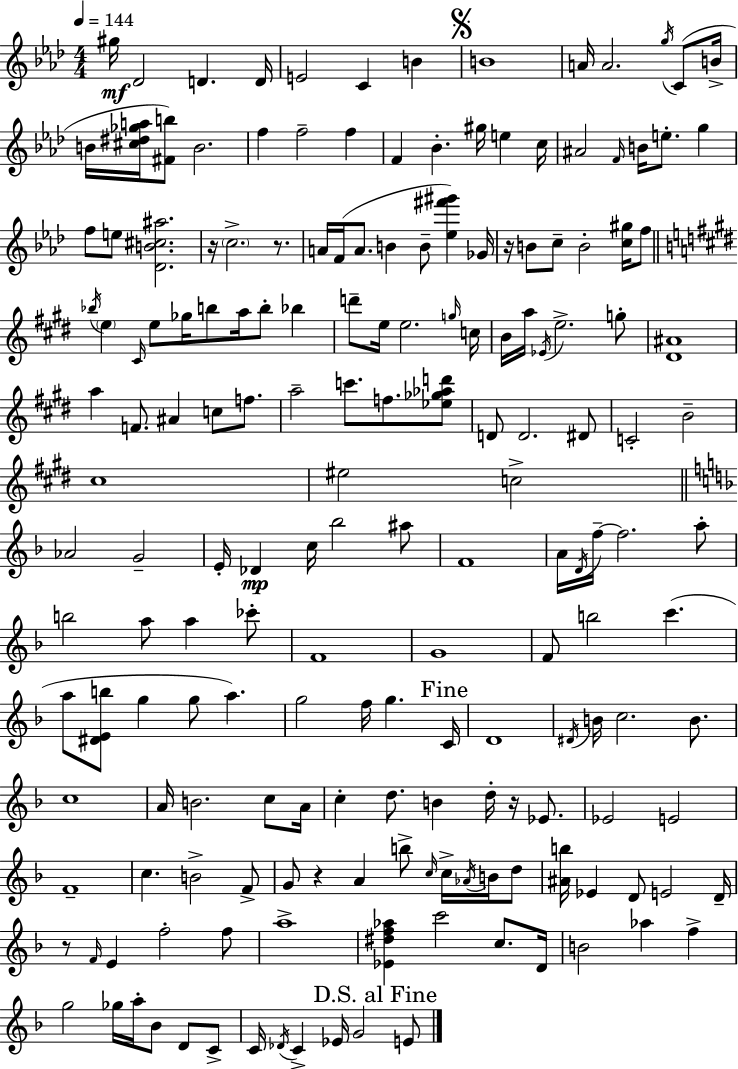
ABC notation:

X:1
T:
M:4/4
L:1/8
Q:1/4=144
K:Ab
!mf!^g/2 D4 =D3 =D/2 | =E4 C2 =B2 !segno!| =B8 | =A/2 =A6 {/g/2} (C !accent!=B/2 |
=B/2 [^c^d_g=a]/2 [^F=b]) =B6 | f2 !tenuto!f4 f2 | F2 .B3 ^g/2 =e2 c/2 | ^A4 {F/2} =B/2 .=e3/2 g2 |
f =e [D=B^c^a]6 | z/2 !accent!c6 z3/2 | =A/2 (F/2 =A3/2 =B2 !tenuto!=B [e^f'^g']2) _G/2 | z/2 =B !tenuto!c .=B4 [c^g]/2 f ||
K:E
{/_b/2} e2 {C/2} e _g/2 =b a/2 .=b _b2 | !tenuto!=d' e/2 e6 {=g/2} =c/2 | B/2 a/2 {/_E/2} !accent!=e6 .=g | [D^A]8 |
a2 =F3/2 ^A2 =c =f3/2 | !tenuto!a4 =c'3/2 =f3/2 [_e_g_a=d'] | =D =D6 ^D | .=C4 !tenuto!B4 |
c8 | ^e4 !accent!=c4 ||
K:F
_A4 !tenuto!G4 | .E/2 !mp!_D2 c/2 b4 ^a | F8 | A/2 {/D/2} !tenuto!f/2- f6 .a |
=b4 a a2 ._c' | F8 | G8 | F =b4 (c'3 |
a [^DE=b] g2 g a3) | g4 f/2 g3 C/2 "^Fine"| D8 | {/^D/2} =B/2 c6 =B3/2 |
c8 | A/2 =B6 c A/2 | .c2 d3/2 =B2 .d/2 z/2 _E3/2 | _E4 =E4 |
!tenuto!F8 | c3 !accent!=B4 !accent!F | G z2 A2 !accent!=b {c/2} !accent!c/2 {/_A/2} =B/2 d | [^A=b]/2 _E2 D =E4 !tenuto!D/2 |
z {F/2} E2 .f4 f | !accent!a8 | [_E^df_a]2 c'4 c3/2 =D/2 | =B4 _a2 !accent!f2 |
g4 _g/2 .a/2 B D !accent!C | C/2 {/_D/2} !accent!C2 _E/2 G4 =E "^D.S. al Fine"|]